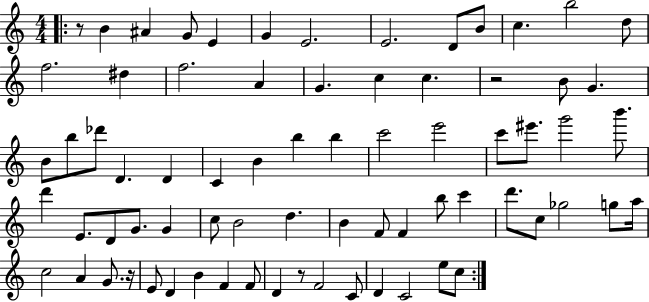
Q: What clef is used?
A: treble